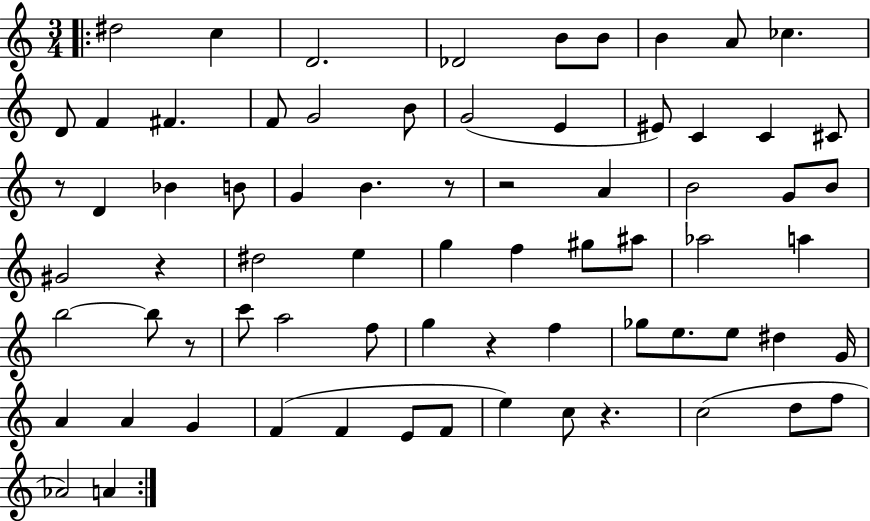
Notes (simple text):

D#5/h C5/q D4/h. Db4/h B4/e B4/e B4/q A4/e Cb5/q. D4/e F4/q F#4/q. F4/e G4/h B4/e G4/h E4/q E#4/e C4/q C4/q C#4/e R/e D4/q Bb4/q B4/e G4/q B4/q. R/e R/h A4/q B4/h G4/e B4/e G#4/h R/q D#5/h E5/q G5/q F5/q G#5/e A#5/e Ab5/h A5/q B5/h B5/e R/e C6/e A5/h F5/e G5/q R/q F5/q Gb5/e E5/e. E5/e D#5/q G4/s A4/q A4/q G4/q F4/q F4/q E4/e F4/e E5/q C5/e R/q. C5/h D5/e F5/e Ab4/h A4/q